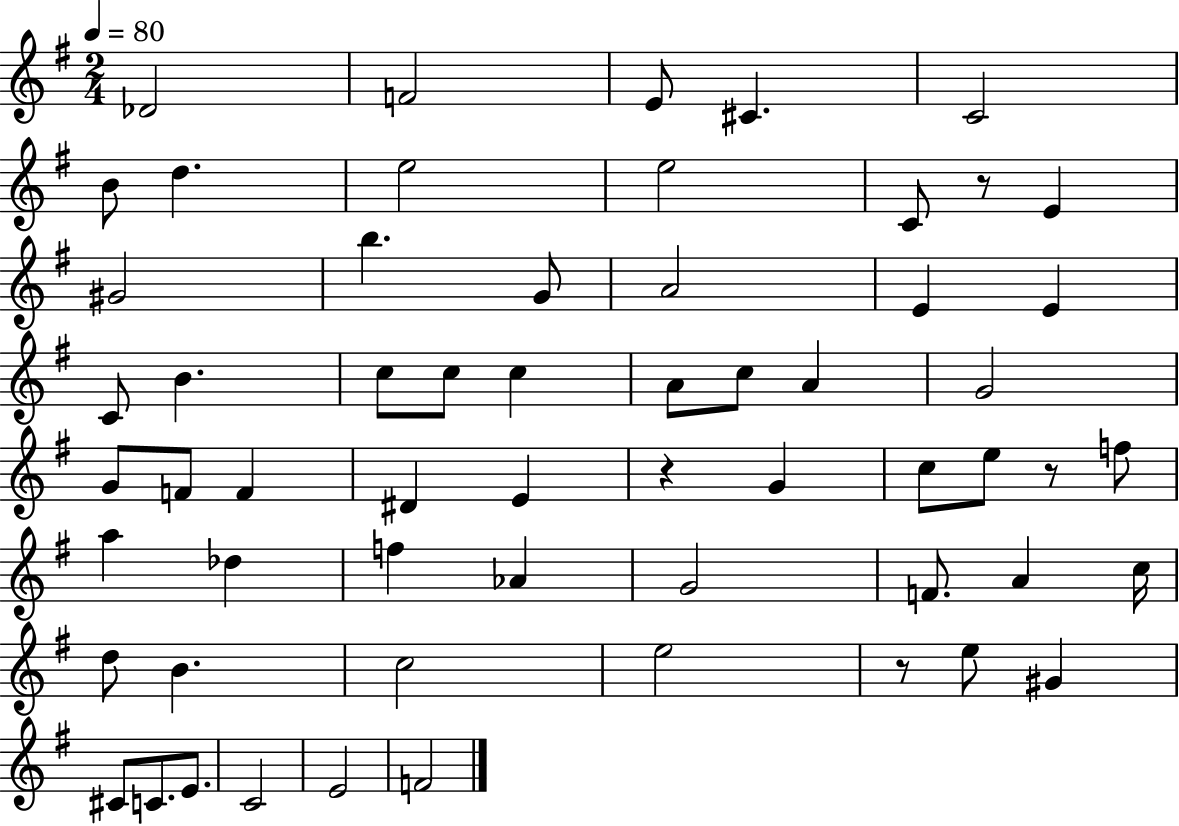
Db4/h F4/h E4/e C#4/q. C4/h B4/e D5/q. E5/h E5/h C4/e R/e E4/q G#4/h B5/q. G4/e A4/h E4/q E4/q C4/e B4/q. C5/e C5/e C5/q A4/e C5/e A4/q G4/h G4/e F4/e F4/q D#4/q E4/q R/q G4/q C5/e E5/e R/e F5/e A5/q Db5/q F5/q Ab4/q G4/h F4/e. A4/q C5/s D5/e B4/q. C5/h E5/h R/e E5/e G#4/q C#4/e C4/e. E4/e. C4/h E4/h F4/h